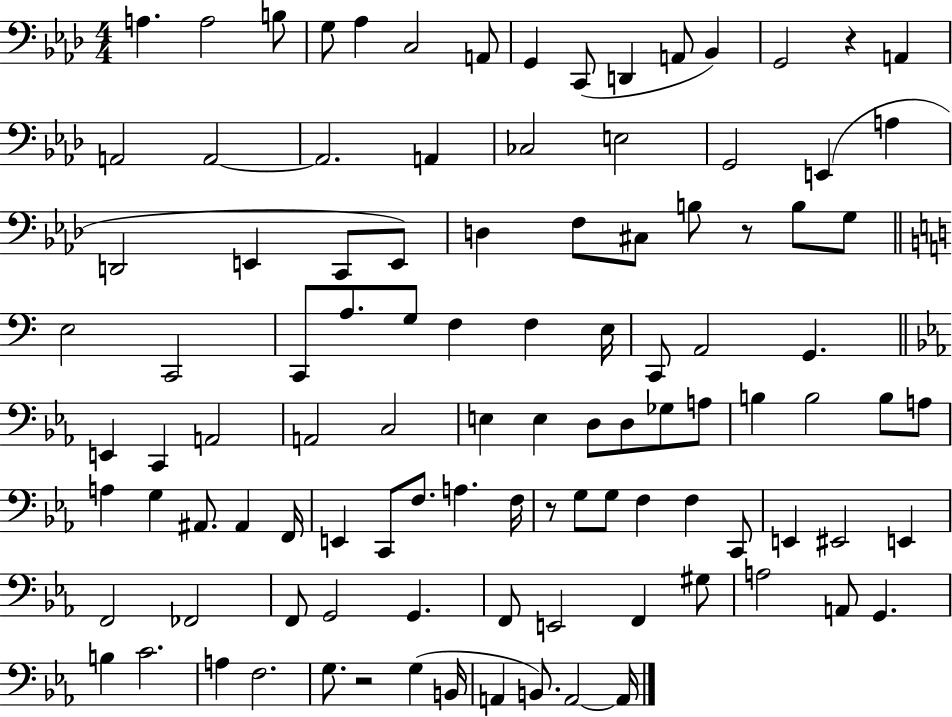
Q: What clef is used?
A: bass